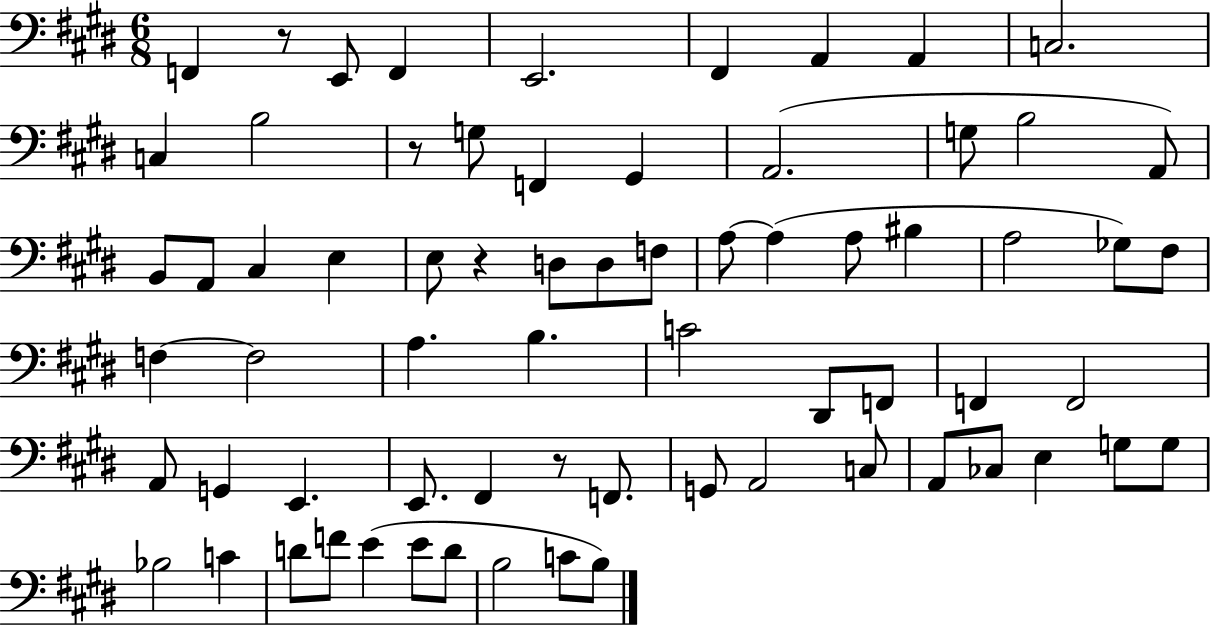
F2/q R/e E2/e F2/q E2/h. F#2/q A2/q A2/q C3/h. C3/q B3/h R/e G3/e F2/q G#2/q A2/h. G3/e B3/h A2/e B2/e A2/e C#3/q E3/q E3/e R/q D3/e D3/e F3/e A3/e A3/q A3/e B#3/q A3/h Gb3/e F#3/e F3/q F3/h A3/q. B3/q. C4/h D#2/e F2/e F2/q F2/h A2/e G2/q E2/q. E2/e. F#2/q R/e F2/e. G2/e A2/h C3/e A2/e Cb3/e E3/q G3/e G3/e Bb3/h C4/q D4/e F4/e E4/q E4/e D4/e B3/h C4/e B3/e